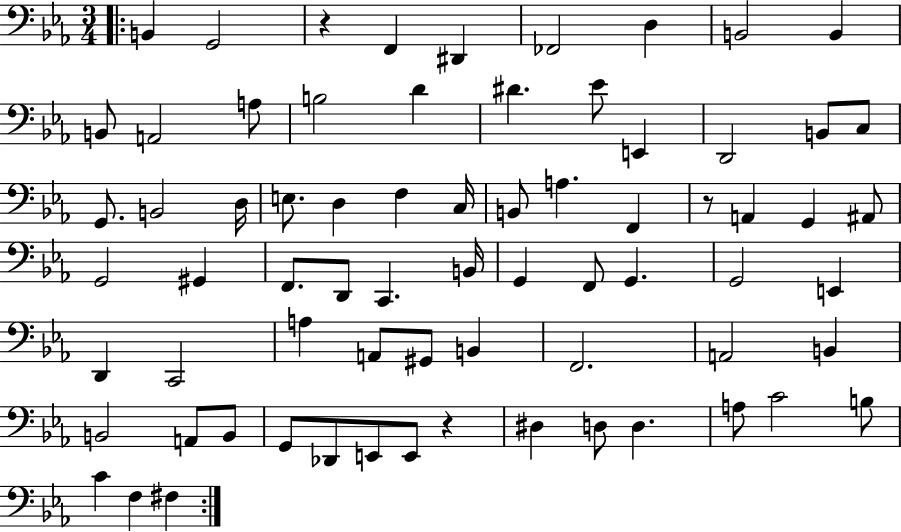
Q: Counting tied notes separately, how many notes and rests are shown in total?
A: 71